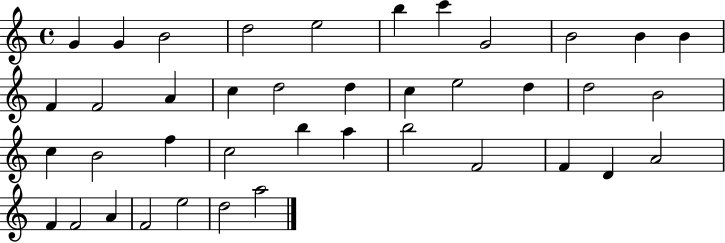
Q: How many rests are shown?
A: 0